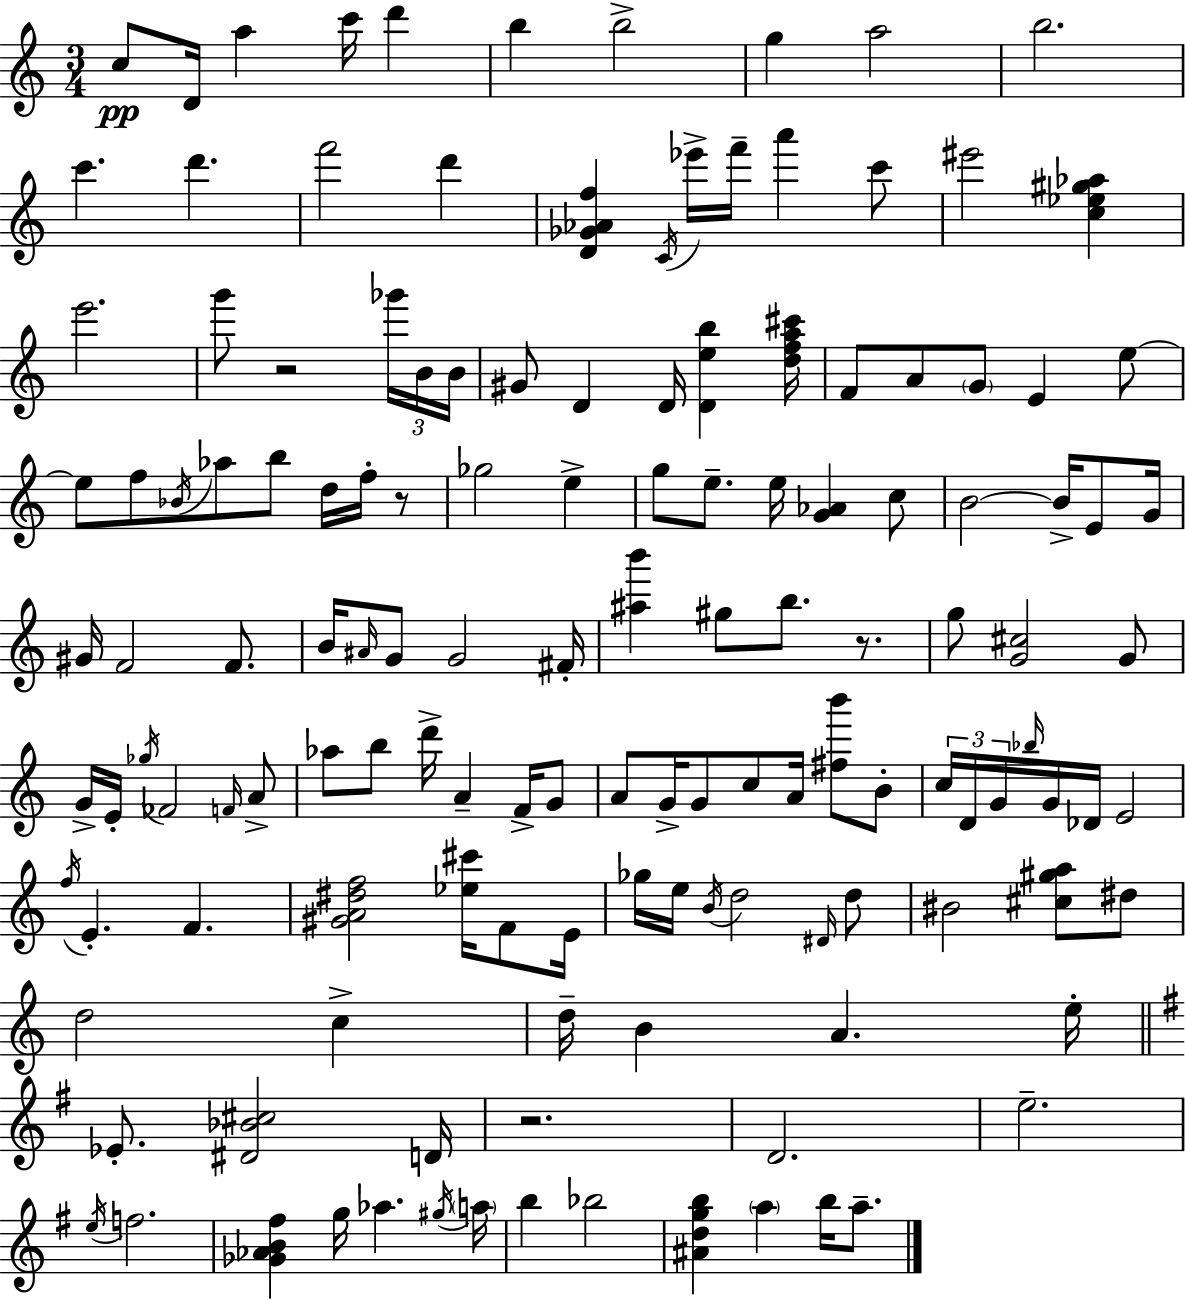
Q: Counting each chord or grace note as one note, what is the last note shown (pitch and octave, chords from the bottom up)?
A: A5